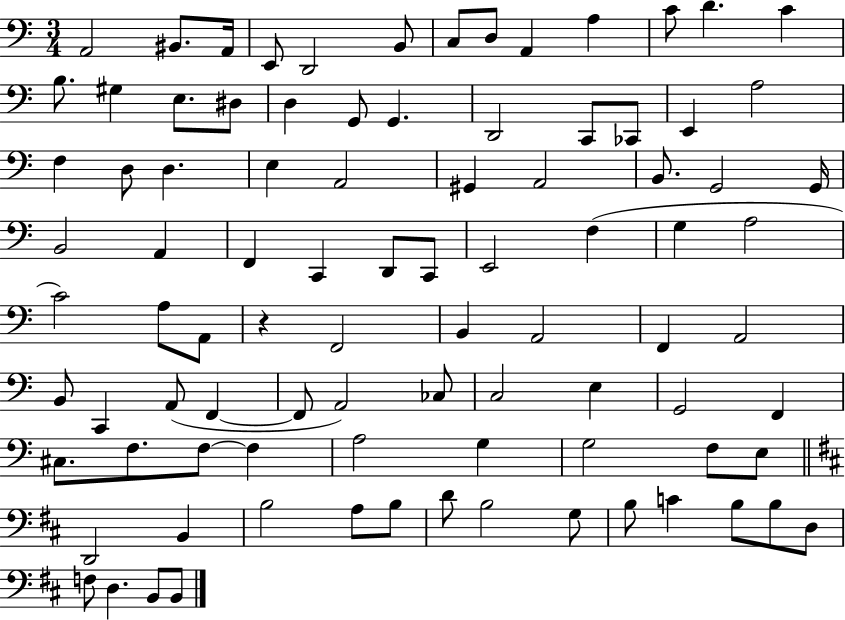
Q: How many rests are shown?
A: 1